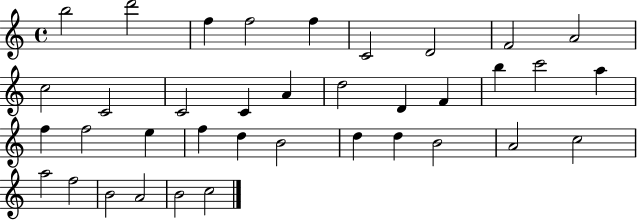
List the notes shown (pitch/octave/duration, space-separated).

B5/h D6/h F5/q F5/h F5/q C4/h D4/h F4/h A4/h C5/h C4/h C4/h C4/q A4/q D5/h D4/q F4/q B5/q C6/h A5/q F5/q F5/h E5/q F5/q D5/q B4/h D5/q D5/q B4/h A4/h C5/h A5/h F5/h B4/h A4/h B4/h C5/h